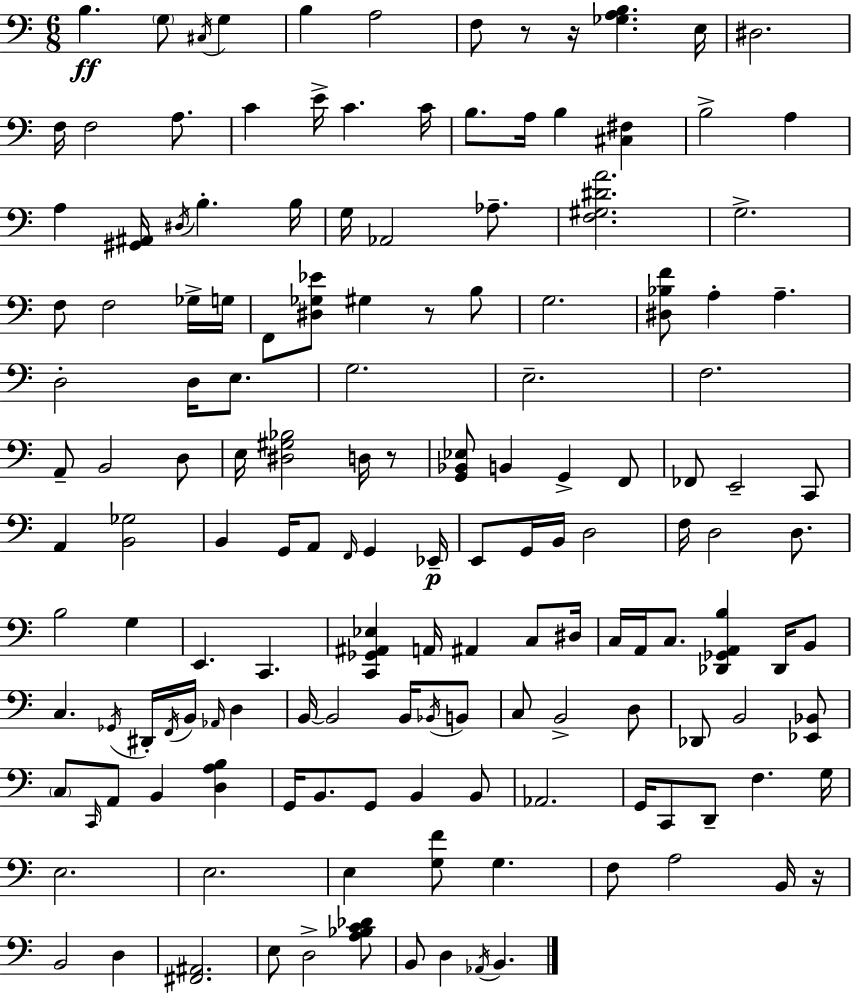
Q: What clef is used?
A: bass